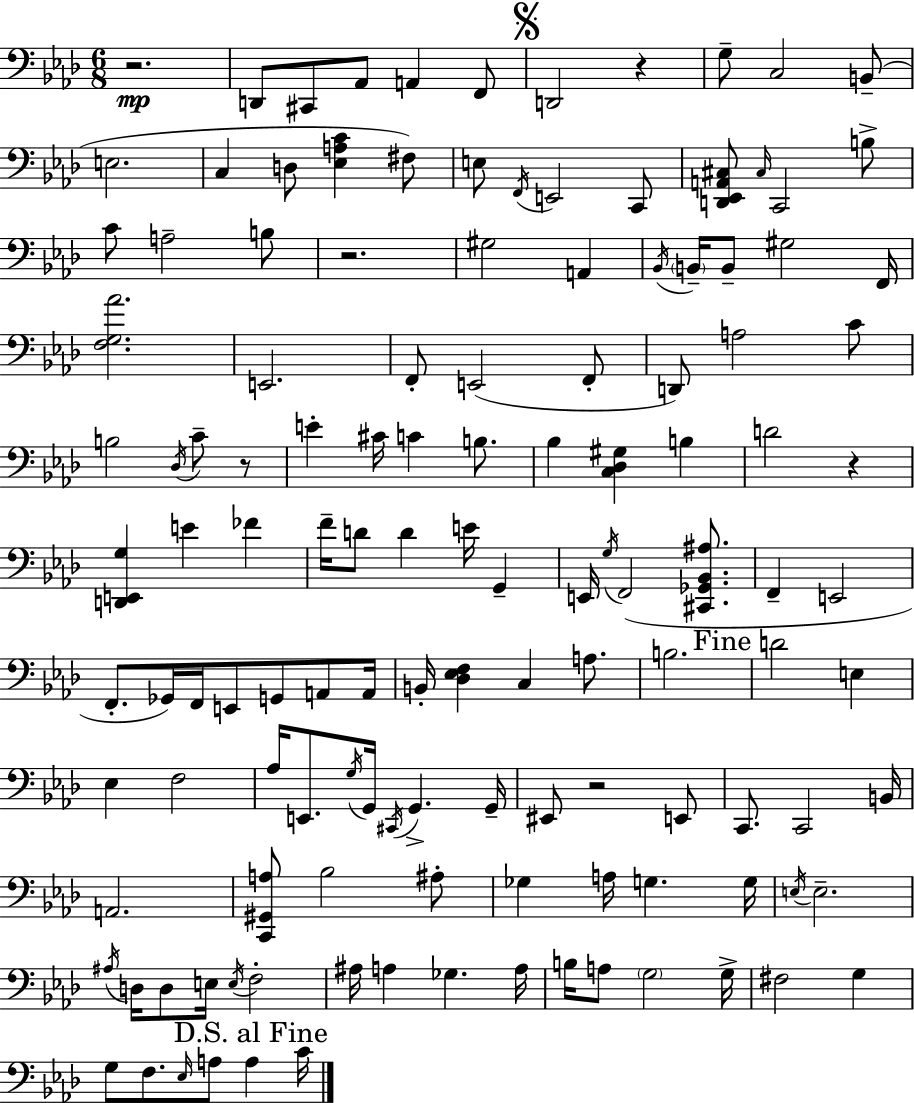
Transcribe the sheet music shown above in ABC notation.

X:1
T:
M:6/8
L:1/8
K:Fm clef=bass
!mp!z6 | =D,, ^C,, A,, =A,,2 F,, !segno!| =D,,4 z2 | !tenuto!G, C,4 (!tenuto!=B,, |
=E,6 | C,2 =D, [E,=A,C]2 ^F,) | =E, {/F,,/2} =E,,4 C,, | [=D,,E,,=A,,^C,] {^C,/2} =C,,4 !accent!=B, |
C !tenuto!=A,4 =B, | z6 | ^G,4 =A,,2 | {/B,,/2} !tenuto!=B,,/2 !tenuto!=B,, ^G,4 F,,/2 |
[F,G,A]6 | =E,,6 | .F,, (=E,,4 .F,, | =D,,) =A,4 C |
=B,4 {/D,/2} !tenuto!C z | .=E2 ^C/2 =C2 =B,3/2 | B,2 [C,D,^G,]2 =B,2 | =D4 z2 |
[=D,,=E,,G,]2 =E2 _F2 | !tenuto!F/2 =D =D2 =E/2 !tenuto!G,,2 | =E,,/2 {/G,/2} (F,,4 [^C,,_G,,B,,^A,]3/2 | !tenuto!F,,2 =E,,4 |
.F,,3/2 _G,,/2) F,,/2 =E,, =G,, =A,, =A,,/2 | .=B,,/2 [D,E,F,]2 C,2 =A,3/2 | =B,6 "^Fine"| =D4 =E,2 |
E,2 F,4 | A,/2 =E,,3/2 {/G,/2} G,,/2 {/^C,,/2} !accent!G,,3 !tenuto!G,,/2 | ^E,, z4 =E,, | C,,3/2 C,,4 =B,,/2 |
=A,,6 | [C,,^G,,=A,] B,4 .^A, | _G,2 =A,/2 =G,3 =G,/2 | {/=E,/2} !tenuto!=E,6 |
{/^A,/2} =D,/2 =D, =E,/2 {/=E,/2} .F,4 | ^A,/2 =A,2 _G,3 =A,/2 | =B,/2 =A, G,4 !accent!G,/2 | ^F,4 G,2 |
G, F,3/2 {E,/2} =A, =A,2 C/2 "^D.S. al Fine"|]